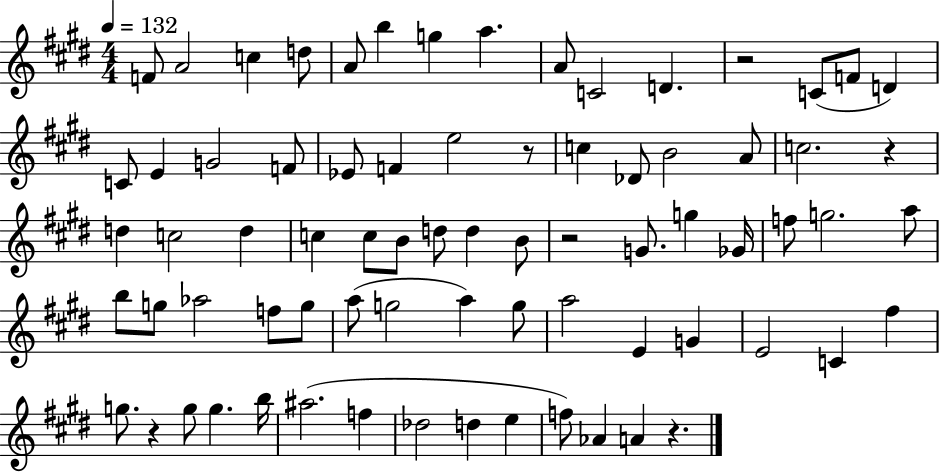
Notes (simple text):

F4/e A4/h C5/q D5/e A4/e B5/q G5/q A5/q. A4/e C4/h D4/q. R/h C4/e F4/e D4/q C4/e E4/q G4/h F4/e Eb4/e F4/q E5/h R/e C5/q Db4/e B4/h A4/e C5/h. R/q D5/q C5/h D5/q C5/q C5/e B4/e D5/e D5/q B4/e R/h G4/e. G5/q Gb4/s F5/e G5/h. A5/e B5/e G5/e Ab5/h F5/e G5/e A5/e G5/h A5/q G5/e A5/h E4/q G4/q E4/h C4/q F#5/q G5/e. R/q G5/e G5/q. B5/s A#5/h. F5/q Db5/h D5/q E5/q F5/e Ab4/q A4/q R/q.